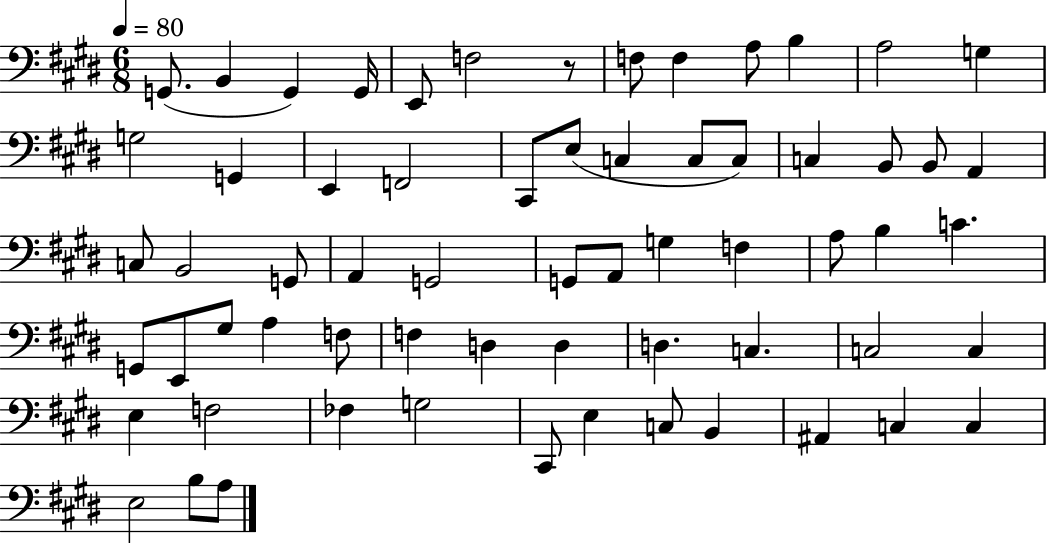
X:1
T:
M:6/8
L:1/8
Q:1/4=80
K:E clef=bass
(=G,,3/2 B,,2 =G,,2) =G,,/2 | E,, =F,4 z | =F, =F,2 A, B,2 | A,4 =G,2 |
=G,4 =G,,2 | E,,2 =F,,4 | C,, (E, =C,2 =C, =C,) | =C,2 B,, B,, A,,2 |
=C, B,,4 =G,, | A,,2 =G,,4 | =G,, A,, =G,2 =F,2 | A, B,2 =C3 |
=G,, E,, ^G, A,2 =F, | =F,2 =D,2 =D,2 | =D,3 =C,3 | =C,4 =C,2 |
E,2 =F,4 | _F,2 =G,4 | C,, E,2 =C, B,,2 | ^A,,2 =C,2 =C,2 |
E,4 B, A, |]